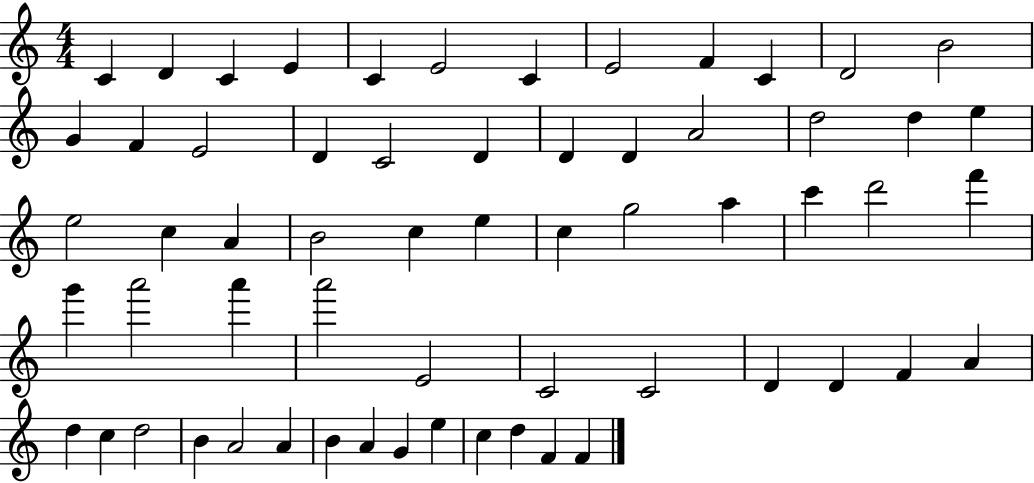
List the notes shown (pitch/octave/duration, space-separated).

C4/q D4/q C4/q E4/q C4/q E4/h C4/q E4/h F4/q C4/q D4/h B4/h G4/q F4/q E4/h D4/q C4/h D4/q D4/q D4/q A4/h D5/h D5/q E5/q E5/h C5/q A4/q B4/h C5/q E5/q C5/q G5/h A5/q C6/q D6/h F6/q G6/q A6/h A6/q A6/h E4/h C4/h C4/h D4/q D4/q F4/q A4/q D5/q C5/q D5/h B4/q A4/h A4/q B4/q A4/q G4/q E5/q C5/q D5/q F4/q F4/q